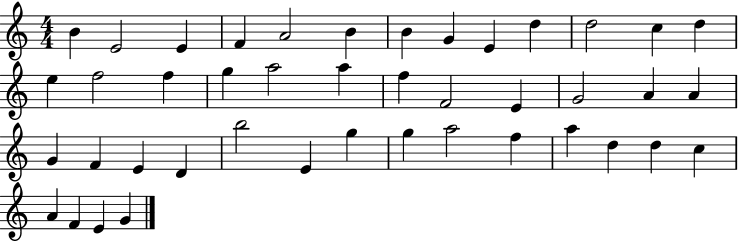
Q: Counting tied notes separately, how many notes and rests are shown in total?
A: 43